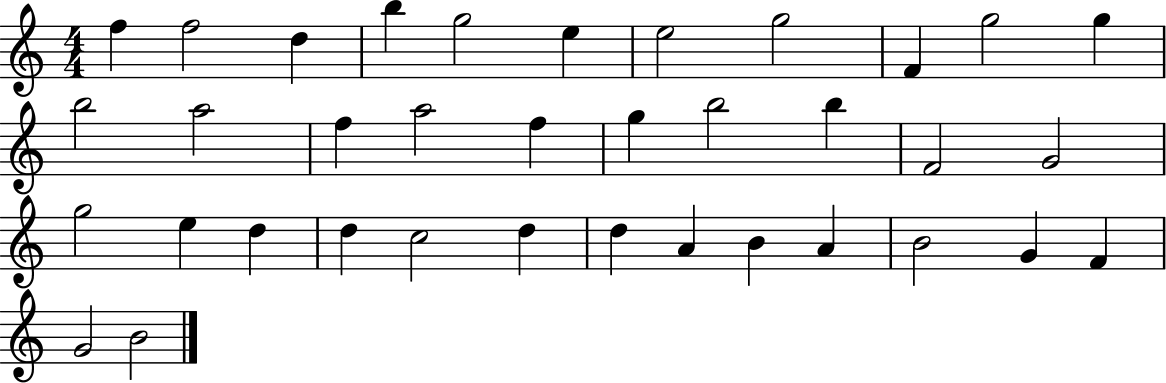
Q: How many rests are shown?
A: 0